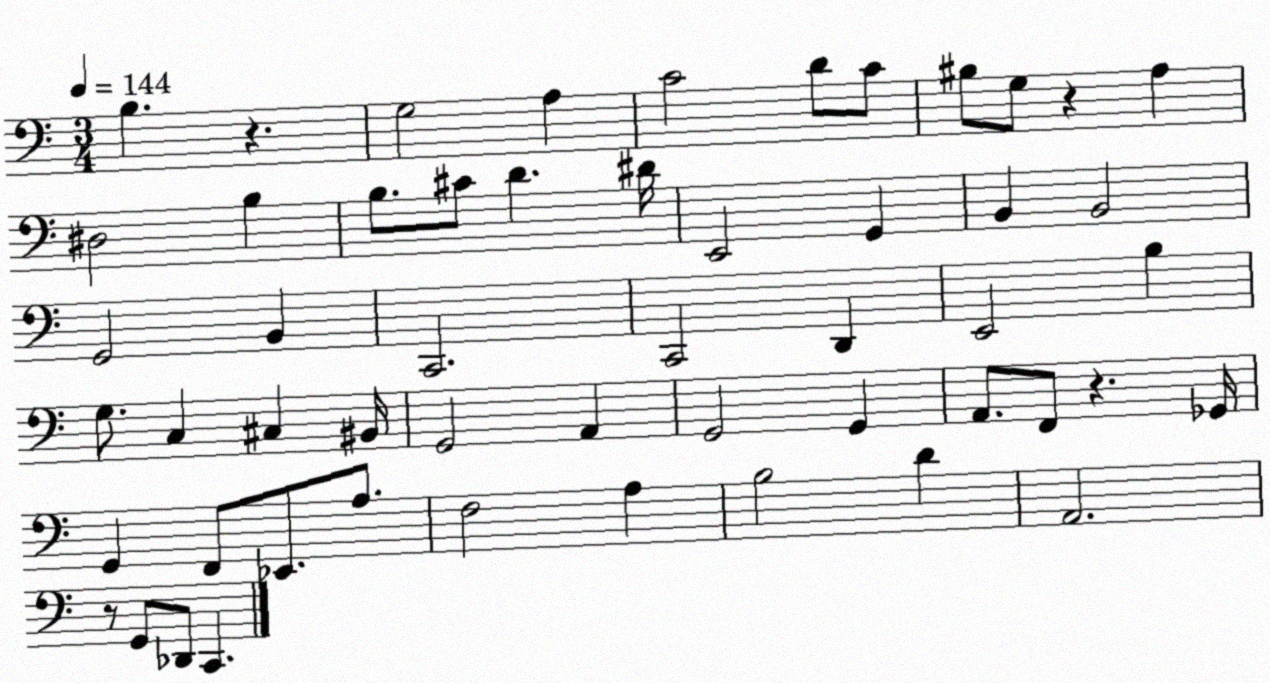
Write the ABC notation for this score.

X:1
T:
M:3/4
L:1/8
Q:1/4=144
K:C clef=bass
B,3 z3 | G,4 A,2 | C4 D C | ^B, G, z2 A,2 |
^D,4 B,2 | B,3/2 ^C D3 ^D/2 | E,,4 G,,2 | B,,2 B,,4 |
G,,4 B,,2 | C,,6 | C,,4 D,,2 | E,,4 B,2 |
G,3/2 C,2 ^C,2 ^B,,/2 | G,,4 A,,2 | G,,4 G,,2 | A,,3/2 F,, z3 _G,,/2 |
G,,2 F,, _E,,3/2 A,3/2 | F,4 A,2 | B,4 D2 | A,,6 |
z G,, _D,, C,,3 |]